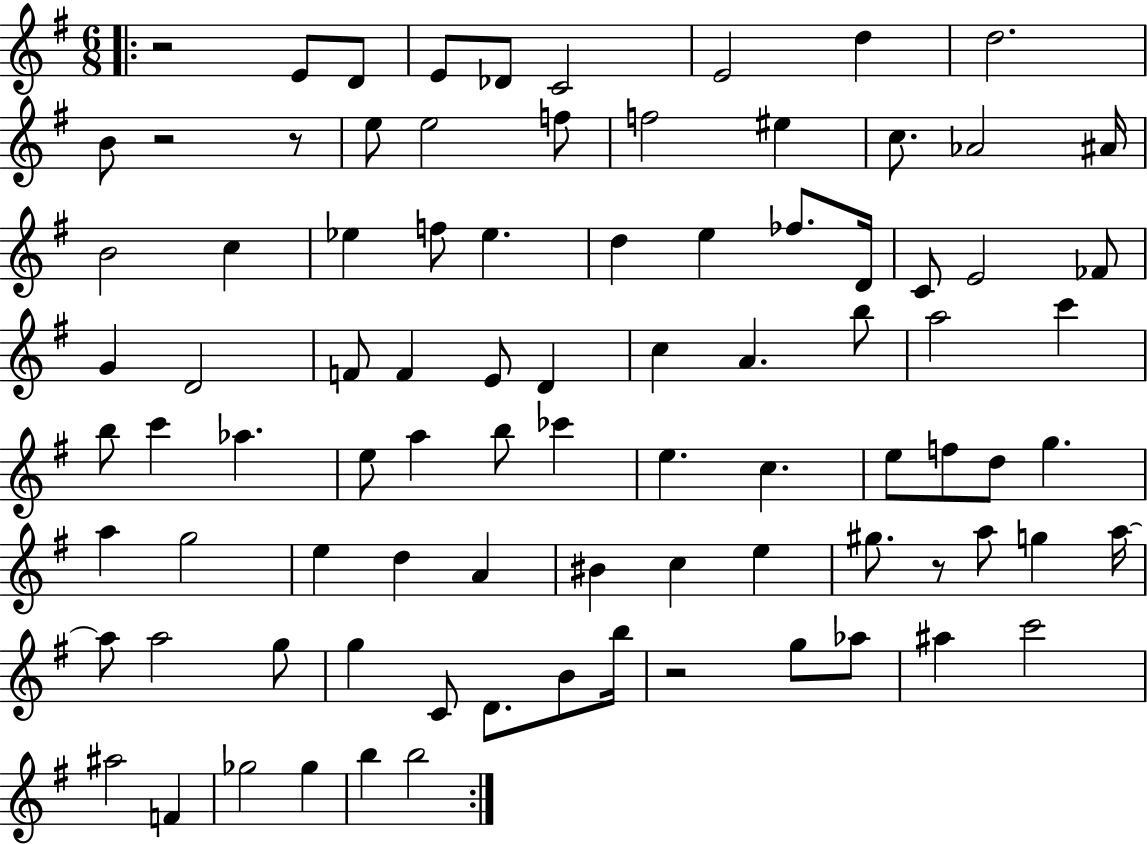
X:1
T:
M:6/8
L:1/8
K:G
|: z4 E D | E _D C4 | E4 d2 | d6 |
B z4 z | e e4 =f | =f4 ^e2 | c3/2 _A4 ^A/2 |
B4 c2 | _e2 =f _e3 | d2 e2 _f3/2 D/2 | C E4 _F |
G2 D4 | =F =F2 E D2 | c2 A3 b | a4 c'2 |
b c'2 _a3 | e a2 b _c'2 | e3 c3 | e =f d g3 |
a2 g4 | e2 d2 A2 | ^B2 c2 e2 | ^g3/2 z a =g2 a/2- |
a a4 g | g2 C D3/2 B b/2 | z4 g _a | ^a2 c'4 |
^a4 =F2 | _g4 _g2 | b2 b4 :|